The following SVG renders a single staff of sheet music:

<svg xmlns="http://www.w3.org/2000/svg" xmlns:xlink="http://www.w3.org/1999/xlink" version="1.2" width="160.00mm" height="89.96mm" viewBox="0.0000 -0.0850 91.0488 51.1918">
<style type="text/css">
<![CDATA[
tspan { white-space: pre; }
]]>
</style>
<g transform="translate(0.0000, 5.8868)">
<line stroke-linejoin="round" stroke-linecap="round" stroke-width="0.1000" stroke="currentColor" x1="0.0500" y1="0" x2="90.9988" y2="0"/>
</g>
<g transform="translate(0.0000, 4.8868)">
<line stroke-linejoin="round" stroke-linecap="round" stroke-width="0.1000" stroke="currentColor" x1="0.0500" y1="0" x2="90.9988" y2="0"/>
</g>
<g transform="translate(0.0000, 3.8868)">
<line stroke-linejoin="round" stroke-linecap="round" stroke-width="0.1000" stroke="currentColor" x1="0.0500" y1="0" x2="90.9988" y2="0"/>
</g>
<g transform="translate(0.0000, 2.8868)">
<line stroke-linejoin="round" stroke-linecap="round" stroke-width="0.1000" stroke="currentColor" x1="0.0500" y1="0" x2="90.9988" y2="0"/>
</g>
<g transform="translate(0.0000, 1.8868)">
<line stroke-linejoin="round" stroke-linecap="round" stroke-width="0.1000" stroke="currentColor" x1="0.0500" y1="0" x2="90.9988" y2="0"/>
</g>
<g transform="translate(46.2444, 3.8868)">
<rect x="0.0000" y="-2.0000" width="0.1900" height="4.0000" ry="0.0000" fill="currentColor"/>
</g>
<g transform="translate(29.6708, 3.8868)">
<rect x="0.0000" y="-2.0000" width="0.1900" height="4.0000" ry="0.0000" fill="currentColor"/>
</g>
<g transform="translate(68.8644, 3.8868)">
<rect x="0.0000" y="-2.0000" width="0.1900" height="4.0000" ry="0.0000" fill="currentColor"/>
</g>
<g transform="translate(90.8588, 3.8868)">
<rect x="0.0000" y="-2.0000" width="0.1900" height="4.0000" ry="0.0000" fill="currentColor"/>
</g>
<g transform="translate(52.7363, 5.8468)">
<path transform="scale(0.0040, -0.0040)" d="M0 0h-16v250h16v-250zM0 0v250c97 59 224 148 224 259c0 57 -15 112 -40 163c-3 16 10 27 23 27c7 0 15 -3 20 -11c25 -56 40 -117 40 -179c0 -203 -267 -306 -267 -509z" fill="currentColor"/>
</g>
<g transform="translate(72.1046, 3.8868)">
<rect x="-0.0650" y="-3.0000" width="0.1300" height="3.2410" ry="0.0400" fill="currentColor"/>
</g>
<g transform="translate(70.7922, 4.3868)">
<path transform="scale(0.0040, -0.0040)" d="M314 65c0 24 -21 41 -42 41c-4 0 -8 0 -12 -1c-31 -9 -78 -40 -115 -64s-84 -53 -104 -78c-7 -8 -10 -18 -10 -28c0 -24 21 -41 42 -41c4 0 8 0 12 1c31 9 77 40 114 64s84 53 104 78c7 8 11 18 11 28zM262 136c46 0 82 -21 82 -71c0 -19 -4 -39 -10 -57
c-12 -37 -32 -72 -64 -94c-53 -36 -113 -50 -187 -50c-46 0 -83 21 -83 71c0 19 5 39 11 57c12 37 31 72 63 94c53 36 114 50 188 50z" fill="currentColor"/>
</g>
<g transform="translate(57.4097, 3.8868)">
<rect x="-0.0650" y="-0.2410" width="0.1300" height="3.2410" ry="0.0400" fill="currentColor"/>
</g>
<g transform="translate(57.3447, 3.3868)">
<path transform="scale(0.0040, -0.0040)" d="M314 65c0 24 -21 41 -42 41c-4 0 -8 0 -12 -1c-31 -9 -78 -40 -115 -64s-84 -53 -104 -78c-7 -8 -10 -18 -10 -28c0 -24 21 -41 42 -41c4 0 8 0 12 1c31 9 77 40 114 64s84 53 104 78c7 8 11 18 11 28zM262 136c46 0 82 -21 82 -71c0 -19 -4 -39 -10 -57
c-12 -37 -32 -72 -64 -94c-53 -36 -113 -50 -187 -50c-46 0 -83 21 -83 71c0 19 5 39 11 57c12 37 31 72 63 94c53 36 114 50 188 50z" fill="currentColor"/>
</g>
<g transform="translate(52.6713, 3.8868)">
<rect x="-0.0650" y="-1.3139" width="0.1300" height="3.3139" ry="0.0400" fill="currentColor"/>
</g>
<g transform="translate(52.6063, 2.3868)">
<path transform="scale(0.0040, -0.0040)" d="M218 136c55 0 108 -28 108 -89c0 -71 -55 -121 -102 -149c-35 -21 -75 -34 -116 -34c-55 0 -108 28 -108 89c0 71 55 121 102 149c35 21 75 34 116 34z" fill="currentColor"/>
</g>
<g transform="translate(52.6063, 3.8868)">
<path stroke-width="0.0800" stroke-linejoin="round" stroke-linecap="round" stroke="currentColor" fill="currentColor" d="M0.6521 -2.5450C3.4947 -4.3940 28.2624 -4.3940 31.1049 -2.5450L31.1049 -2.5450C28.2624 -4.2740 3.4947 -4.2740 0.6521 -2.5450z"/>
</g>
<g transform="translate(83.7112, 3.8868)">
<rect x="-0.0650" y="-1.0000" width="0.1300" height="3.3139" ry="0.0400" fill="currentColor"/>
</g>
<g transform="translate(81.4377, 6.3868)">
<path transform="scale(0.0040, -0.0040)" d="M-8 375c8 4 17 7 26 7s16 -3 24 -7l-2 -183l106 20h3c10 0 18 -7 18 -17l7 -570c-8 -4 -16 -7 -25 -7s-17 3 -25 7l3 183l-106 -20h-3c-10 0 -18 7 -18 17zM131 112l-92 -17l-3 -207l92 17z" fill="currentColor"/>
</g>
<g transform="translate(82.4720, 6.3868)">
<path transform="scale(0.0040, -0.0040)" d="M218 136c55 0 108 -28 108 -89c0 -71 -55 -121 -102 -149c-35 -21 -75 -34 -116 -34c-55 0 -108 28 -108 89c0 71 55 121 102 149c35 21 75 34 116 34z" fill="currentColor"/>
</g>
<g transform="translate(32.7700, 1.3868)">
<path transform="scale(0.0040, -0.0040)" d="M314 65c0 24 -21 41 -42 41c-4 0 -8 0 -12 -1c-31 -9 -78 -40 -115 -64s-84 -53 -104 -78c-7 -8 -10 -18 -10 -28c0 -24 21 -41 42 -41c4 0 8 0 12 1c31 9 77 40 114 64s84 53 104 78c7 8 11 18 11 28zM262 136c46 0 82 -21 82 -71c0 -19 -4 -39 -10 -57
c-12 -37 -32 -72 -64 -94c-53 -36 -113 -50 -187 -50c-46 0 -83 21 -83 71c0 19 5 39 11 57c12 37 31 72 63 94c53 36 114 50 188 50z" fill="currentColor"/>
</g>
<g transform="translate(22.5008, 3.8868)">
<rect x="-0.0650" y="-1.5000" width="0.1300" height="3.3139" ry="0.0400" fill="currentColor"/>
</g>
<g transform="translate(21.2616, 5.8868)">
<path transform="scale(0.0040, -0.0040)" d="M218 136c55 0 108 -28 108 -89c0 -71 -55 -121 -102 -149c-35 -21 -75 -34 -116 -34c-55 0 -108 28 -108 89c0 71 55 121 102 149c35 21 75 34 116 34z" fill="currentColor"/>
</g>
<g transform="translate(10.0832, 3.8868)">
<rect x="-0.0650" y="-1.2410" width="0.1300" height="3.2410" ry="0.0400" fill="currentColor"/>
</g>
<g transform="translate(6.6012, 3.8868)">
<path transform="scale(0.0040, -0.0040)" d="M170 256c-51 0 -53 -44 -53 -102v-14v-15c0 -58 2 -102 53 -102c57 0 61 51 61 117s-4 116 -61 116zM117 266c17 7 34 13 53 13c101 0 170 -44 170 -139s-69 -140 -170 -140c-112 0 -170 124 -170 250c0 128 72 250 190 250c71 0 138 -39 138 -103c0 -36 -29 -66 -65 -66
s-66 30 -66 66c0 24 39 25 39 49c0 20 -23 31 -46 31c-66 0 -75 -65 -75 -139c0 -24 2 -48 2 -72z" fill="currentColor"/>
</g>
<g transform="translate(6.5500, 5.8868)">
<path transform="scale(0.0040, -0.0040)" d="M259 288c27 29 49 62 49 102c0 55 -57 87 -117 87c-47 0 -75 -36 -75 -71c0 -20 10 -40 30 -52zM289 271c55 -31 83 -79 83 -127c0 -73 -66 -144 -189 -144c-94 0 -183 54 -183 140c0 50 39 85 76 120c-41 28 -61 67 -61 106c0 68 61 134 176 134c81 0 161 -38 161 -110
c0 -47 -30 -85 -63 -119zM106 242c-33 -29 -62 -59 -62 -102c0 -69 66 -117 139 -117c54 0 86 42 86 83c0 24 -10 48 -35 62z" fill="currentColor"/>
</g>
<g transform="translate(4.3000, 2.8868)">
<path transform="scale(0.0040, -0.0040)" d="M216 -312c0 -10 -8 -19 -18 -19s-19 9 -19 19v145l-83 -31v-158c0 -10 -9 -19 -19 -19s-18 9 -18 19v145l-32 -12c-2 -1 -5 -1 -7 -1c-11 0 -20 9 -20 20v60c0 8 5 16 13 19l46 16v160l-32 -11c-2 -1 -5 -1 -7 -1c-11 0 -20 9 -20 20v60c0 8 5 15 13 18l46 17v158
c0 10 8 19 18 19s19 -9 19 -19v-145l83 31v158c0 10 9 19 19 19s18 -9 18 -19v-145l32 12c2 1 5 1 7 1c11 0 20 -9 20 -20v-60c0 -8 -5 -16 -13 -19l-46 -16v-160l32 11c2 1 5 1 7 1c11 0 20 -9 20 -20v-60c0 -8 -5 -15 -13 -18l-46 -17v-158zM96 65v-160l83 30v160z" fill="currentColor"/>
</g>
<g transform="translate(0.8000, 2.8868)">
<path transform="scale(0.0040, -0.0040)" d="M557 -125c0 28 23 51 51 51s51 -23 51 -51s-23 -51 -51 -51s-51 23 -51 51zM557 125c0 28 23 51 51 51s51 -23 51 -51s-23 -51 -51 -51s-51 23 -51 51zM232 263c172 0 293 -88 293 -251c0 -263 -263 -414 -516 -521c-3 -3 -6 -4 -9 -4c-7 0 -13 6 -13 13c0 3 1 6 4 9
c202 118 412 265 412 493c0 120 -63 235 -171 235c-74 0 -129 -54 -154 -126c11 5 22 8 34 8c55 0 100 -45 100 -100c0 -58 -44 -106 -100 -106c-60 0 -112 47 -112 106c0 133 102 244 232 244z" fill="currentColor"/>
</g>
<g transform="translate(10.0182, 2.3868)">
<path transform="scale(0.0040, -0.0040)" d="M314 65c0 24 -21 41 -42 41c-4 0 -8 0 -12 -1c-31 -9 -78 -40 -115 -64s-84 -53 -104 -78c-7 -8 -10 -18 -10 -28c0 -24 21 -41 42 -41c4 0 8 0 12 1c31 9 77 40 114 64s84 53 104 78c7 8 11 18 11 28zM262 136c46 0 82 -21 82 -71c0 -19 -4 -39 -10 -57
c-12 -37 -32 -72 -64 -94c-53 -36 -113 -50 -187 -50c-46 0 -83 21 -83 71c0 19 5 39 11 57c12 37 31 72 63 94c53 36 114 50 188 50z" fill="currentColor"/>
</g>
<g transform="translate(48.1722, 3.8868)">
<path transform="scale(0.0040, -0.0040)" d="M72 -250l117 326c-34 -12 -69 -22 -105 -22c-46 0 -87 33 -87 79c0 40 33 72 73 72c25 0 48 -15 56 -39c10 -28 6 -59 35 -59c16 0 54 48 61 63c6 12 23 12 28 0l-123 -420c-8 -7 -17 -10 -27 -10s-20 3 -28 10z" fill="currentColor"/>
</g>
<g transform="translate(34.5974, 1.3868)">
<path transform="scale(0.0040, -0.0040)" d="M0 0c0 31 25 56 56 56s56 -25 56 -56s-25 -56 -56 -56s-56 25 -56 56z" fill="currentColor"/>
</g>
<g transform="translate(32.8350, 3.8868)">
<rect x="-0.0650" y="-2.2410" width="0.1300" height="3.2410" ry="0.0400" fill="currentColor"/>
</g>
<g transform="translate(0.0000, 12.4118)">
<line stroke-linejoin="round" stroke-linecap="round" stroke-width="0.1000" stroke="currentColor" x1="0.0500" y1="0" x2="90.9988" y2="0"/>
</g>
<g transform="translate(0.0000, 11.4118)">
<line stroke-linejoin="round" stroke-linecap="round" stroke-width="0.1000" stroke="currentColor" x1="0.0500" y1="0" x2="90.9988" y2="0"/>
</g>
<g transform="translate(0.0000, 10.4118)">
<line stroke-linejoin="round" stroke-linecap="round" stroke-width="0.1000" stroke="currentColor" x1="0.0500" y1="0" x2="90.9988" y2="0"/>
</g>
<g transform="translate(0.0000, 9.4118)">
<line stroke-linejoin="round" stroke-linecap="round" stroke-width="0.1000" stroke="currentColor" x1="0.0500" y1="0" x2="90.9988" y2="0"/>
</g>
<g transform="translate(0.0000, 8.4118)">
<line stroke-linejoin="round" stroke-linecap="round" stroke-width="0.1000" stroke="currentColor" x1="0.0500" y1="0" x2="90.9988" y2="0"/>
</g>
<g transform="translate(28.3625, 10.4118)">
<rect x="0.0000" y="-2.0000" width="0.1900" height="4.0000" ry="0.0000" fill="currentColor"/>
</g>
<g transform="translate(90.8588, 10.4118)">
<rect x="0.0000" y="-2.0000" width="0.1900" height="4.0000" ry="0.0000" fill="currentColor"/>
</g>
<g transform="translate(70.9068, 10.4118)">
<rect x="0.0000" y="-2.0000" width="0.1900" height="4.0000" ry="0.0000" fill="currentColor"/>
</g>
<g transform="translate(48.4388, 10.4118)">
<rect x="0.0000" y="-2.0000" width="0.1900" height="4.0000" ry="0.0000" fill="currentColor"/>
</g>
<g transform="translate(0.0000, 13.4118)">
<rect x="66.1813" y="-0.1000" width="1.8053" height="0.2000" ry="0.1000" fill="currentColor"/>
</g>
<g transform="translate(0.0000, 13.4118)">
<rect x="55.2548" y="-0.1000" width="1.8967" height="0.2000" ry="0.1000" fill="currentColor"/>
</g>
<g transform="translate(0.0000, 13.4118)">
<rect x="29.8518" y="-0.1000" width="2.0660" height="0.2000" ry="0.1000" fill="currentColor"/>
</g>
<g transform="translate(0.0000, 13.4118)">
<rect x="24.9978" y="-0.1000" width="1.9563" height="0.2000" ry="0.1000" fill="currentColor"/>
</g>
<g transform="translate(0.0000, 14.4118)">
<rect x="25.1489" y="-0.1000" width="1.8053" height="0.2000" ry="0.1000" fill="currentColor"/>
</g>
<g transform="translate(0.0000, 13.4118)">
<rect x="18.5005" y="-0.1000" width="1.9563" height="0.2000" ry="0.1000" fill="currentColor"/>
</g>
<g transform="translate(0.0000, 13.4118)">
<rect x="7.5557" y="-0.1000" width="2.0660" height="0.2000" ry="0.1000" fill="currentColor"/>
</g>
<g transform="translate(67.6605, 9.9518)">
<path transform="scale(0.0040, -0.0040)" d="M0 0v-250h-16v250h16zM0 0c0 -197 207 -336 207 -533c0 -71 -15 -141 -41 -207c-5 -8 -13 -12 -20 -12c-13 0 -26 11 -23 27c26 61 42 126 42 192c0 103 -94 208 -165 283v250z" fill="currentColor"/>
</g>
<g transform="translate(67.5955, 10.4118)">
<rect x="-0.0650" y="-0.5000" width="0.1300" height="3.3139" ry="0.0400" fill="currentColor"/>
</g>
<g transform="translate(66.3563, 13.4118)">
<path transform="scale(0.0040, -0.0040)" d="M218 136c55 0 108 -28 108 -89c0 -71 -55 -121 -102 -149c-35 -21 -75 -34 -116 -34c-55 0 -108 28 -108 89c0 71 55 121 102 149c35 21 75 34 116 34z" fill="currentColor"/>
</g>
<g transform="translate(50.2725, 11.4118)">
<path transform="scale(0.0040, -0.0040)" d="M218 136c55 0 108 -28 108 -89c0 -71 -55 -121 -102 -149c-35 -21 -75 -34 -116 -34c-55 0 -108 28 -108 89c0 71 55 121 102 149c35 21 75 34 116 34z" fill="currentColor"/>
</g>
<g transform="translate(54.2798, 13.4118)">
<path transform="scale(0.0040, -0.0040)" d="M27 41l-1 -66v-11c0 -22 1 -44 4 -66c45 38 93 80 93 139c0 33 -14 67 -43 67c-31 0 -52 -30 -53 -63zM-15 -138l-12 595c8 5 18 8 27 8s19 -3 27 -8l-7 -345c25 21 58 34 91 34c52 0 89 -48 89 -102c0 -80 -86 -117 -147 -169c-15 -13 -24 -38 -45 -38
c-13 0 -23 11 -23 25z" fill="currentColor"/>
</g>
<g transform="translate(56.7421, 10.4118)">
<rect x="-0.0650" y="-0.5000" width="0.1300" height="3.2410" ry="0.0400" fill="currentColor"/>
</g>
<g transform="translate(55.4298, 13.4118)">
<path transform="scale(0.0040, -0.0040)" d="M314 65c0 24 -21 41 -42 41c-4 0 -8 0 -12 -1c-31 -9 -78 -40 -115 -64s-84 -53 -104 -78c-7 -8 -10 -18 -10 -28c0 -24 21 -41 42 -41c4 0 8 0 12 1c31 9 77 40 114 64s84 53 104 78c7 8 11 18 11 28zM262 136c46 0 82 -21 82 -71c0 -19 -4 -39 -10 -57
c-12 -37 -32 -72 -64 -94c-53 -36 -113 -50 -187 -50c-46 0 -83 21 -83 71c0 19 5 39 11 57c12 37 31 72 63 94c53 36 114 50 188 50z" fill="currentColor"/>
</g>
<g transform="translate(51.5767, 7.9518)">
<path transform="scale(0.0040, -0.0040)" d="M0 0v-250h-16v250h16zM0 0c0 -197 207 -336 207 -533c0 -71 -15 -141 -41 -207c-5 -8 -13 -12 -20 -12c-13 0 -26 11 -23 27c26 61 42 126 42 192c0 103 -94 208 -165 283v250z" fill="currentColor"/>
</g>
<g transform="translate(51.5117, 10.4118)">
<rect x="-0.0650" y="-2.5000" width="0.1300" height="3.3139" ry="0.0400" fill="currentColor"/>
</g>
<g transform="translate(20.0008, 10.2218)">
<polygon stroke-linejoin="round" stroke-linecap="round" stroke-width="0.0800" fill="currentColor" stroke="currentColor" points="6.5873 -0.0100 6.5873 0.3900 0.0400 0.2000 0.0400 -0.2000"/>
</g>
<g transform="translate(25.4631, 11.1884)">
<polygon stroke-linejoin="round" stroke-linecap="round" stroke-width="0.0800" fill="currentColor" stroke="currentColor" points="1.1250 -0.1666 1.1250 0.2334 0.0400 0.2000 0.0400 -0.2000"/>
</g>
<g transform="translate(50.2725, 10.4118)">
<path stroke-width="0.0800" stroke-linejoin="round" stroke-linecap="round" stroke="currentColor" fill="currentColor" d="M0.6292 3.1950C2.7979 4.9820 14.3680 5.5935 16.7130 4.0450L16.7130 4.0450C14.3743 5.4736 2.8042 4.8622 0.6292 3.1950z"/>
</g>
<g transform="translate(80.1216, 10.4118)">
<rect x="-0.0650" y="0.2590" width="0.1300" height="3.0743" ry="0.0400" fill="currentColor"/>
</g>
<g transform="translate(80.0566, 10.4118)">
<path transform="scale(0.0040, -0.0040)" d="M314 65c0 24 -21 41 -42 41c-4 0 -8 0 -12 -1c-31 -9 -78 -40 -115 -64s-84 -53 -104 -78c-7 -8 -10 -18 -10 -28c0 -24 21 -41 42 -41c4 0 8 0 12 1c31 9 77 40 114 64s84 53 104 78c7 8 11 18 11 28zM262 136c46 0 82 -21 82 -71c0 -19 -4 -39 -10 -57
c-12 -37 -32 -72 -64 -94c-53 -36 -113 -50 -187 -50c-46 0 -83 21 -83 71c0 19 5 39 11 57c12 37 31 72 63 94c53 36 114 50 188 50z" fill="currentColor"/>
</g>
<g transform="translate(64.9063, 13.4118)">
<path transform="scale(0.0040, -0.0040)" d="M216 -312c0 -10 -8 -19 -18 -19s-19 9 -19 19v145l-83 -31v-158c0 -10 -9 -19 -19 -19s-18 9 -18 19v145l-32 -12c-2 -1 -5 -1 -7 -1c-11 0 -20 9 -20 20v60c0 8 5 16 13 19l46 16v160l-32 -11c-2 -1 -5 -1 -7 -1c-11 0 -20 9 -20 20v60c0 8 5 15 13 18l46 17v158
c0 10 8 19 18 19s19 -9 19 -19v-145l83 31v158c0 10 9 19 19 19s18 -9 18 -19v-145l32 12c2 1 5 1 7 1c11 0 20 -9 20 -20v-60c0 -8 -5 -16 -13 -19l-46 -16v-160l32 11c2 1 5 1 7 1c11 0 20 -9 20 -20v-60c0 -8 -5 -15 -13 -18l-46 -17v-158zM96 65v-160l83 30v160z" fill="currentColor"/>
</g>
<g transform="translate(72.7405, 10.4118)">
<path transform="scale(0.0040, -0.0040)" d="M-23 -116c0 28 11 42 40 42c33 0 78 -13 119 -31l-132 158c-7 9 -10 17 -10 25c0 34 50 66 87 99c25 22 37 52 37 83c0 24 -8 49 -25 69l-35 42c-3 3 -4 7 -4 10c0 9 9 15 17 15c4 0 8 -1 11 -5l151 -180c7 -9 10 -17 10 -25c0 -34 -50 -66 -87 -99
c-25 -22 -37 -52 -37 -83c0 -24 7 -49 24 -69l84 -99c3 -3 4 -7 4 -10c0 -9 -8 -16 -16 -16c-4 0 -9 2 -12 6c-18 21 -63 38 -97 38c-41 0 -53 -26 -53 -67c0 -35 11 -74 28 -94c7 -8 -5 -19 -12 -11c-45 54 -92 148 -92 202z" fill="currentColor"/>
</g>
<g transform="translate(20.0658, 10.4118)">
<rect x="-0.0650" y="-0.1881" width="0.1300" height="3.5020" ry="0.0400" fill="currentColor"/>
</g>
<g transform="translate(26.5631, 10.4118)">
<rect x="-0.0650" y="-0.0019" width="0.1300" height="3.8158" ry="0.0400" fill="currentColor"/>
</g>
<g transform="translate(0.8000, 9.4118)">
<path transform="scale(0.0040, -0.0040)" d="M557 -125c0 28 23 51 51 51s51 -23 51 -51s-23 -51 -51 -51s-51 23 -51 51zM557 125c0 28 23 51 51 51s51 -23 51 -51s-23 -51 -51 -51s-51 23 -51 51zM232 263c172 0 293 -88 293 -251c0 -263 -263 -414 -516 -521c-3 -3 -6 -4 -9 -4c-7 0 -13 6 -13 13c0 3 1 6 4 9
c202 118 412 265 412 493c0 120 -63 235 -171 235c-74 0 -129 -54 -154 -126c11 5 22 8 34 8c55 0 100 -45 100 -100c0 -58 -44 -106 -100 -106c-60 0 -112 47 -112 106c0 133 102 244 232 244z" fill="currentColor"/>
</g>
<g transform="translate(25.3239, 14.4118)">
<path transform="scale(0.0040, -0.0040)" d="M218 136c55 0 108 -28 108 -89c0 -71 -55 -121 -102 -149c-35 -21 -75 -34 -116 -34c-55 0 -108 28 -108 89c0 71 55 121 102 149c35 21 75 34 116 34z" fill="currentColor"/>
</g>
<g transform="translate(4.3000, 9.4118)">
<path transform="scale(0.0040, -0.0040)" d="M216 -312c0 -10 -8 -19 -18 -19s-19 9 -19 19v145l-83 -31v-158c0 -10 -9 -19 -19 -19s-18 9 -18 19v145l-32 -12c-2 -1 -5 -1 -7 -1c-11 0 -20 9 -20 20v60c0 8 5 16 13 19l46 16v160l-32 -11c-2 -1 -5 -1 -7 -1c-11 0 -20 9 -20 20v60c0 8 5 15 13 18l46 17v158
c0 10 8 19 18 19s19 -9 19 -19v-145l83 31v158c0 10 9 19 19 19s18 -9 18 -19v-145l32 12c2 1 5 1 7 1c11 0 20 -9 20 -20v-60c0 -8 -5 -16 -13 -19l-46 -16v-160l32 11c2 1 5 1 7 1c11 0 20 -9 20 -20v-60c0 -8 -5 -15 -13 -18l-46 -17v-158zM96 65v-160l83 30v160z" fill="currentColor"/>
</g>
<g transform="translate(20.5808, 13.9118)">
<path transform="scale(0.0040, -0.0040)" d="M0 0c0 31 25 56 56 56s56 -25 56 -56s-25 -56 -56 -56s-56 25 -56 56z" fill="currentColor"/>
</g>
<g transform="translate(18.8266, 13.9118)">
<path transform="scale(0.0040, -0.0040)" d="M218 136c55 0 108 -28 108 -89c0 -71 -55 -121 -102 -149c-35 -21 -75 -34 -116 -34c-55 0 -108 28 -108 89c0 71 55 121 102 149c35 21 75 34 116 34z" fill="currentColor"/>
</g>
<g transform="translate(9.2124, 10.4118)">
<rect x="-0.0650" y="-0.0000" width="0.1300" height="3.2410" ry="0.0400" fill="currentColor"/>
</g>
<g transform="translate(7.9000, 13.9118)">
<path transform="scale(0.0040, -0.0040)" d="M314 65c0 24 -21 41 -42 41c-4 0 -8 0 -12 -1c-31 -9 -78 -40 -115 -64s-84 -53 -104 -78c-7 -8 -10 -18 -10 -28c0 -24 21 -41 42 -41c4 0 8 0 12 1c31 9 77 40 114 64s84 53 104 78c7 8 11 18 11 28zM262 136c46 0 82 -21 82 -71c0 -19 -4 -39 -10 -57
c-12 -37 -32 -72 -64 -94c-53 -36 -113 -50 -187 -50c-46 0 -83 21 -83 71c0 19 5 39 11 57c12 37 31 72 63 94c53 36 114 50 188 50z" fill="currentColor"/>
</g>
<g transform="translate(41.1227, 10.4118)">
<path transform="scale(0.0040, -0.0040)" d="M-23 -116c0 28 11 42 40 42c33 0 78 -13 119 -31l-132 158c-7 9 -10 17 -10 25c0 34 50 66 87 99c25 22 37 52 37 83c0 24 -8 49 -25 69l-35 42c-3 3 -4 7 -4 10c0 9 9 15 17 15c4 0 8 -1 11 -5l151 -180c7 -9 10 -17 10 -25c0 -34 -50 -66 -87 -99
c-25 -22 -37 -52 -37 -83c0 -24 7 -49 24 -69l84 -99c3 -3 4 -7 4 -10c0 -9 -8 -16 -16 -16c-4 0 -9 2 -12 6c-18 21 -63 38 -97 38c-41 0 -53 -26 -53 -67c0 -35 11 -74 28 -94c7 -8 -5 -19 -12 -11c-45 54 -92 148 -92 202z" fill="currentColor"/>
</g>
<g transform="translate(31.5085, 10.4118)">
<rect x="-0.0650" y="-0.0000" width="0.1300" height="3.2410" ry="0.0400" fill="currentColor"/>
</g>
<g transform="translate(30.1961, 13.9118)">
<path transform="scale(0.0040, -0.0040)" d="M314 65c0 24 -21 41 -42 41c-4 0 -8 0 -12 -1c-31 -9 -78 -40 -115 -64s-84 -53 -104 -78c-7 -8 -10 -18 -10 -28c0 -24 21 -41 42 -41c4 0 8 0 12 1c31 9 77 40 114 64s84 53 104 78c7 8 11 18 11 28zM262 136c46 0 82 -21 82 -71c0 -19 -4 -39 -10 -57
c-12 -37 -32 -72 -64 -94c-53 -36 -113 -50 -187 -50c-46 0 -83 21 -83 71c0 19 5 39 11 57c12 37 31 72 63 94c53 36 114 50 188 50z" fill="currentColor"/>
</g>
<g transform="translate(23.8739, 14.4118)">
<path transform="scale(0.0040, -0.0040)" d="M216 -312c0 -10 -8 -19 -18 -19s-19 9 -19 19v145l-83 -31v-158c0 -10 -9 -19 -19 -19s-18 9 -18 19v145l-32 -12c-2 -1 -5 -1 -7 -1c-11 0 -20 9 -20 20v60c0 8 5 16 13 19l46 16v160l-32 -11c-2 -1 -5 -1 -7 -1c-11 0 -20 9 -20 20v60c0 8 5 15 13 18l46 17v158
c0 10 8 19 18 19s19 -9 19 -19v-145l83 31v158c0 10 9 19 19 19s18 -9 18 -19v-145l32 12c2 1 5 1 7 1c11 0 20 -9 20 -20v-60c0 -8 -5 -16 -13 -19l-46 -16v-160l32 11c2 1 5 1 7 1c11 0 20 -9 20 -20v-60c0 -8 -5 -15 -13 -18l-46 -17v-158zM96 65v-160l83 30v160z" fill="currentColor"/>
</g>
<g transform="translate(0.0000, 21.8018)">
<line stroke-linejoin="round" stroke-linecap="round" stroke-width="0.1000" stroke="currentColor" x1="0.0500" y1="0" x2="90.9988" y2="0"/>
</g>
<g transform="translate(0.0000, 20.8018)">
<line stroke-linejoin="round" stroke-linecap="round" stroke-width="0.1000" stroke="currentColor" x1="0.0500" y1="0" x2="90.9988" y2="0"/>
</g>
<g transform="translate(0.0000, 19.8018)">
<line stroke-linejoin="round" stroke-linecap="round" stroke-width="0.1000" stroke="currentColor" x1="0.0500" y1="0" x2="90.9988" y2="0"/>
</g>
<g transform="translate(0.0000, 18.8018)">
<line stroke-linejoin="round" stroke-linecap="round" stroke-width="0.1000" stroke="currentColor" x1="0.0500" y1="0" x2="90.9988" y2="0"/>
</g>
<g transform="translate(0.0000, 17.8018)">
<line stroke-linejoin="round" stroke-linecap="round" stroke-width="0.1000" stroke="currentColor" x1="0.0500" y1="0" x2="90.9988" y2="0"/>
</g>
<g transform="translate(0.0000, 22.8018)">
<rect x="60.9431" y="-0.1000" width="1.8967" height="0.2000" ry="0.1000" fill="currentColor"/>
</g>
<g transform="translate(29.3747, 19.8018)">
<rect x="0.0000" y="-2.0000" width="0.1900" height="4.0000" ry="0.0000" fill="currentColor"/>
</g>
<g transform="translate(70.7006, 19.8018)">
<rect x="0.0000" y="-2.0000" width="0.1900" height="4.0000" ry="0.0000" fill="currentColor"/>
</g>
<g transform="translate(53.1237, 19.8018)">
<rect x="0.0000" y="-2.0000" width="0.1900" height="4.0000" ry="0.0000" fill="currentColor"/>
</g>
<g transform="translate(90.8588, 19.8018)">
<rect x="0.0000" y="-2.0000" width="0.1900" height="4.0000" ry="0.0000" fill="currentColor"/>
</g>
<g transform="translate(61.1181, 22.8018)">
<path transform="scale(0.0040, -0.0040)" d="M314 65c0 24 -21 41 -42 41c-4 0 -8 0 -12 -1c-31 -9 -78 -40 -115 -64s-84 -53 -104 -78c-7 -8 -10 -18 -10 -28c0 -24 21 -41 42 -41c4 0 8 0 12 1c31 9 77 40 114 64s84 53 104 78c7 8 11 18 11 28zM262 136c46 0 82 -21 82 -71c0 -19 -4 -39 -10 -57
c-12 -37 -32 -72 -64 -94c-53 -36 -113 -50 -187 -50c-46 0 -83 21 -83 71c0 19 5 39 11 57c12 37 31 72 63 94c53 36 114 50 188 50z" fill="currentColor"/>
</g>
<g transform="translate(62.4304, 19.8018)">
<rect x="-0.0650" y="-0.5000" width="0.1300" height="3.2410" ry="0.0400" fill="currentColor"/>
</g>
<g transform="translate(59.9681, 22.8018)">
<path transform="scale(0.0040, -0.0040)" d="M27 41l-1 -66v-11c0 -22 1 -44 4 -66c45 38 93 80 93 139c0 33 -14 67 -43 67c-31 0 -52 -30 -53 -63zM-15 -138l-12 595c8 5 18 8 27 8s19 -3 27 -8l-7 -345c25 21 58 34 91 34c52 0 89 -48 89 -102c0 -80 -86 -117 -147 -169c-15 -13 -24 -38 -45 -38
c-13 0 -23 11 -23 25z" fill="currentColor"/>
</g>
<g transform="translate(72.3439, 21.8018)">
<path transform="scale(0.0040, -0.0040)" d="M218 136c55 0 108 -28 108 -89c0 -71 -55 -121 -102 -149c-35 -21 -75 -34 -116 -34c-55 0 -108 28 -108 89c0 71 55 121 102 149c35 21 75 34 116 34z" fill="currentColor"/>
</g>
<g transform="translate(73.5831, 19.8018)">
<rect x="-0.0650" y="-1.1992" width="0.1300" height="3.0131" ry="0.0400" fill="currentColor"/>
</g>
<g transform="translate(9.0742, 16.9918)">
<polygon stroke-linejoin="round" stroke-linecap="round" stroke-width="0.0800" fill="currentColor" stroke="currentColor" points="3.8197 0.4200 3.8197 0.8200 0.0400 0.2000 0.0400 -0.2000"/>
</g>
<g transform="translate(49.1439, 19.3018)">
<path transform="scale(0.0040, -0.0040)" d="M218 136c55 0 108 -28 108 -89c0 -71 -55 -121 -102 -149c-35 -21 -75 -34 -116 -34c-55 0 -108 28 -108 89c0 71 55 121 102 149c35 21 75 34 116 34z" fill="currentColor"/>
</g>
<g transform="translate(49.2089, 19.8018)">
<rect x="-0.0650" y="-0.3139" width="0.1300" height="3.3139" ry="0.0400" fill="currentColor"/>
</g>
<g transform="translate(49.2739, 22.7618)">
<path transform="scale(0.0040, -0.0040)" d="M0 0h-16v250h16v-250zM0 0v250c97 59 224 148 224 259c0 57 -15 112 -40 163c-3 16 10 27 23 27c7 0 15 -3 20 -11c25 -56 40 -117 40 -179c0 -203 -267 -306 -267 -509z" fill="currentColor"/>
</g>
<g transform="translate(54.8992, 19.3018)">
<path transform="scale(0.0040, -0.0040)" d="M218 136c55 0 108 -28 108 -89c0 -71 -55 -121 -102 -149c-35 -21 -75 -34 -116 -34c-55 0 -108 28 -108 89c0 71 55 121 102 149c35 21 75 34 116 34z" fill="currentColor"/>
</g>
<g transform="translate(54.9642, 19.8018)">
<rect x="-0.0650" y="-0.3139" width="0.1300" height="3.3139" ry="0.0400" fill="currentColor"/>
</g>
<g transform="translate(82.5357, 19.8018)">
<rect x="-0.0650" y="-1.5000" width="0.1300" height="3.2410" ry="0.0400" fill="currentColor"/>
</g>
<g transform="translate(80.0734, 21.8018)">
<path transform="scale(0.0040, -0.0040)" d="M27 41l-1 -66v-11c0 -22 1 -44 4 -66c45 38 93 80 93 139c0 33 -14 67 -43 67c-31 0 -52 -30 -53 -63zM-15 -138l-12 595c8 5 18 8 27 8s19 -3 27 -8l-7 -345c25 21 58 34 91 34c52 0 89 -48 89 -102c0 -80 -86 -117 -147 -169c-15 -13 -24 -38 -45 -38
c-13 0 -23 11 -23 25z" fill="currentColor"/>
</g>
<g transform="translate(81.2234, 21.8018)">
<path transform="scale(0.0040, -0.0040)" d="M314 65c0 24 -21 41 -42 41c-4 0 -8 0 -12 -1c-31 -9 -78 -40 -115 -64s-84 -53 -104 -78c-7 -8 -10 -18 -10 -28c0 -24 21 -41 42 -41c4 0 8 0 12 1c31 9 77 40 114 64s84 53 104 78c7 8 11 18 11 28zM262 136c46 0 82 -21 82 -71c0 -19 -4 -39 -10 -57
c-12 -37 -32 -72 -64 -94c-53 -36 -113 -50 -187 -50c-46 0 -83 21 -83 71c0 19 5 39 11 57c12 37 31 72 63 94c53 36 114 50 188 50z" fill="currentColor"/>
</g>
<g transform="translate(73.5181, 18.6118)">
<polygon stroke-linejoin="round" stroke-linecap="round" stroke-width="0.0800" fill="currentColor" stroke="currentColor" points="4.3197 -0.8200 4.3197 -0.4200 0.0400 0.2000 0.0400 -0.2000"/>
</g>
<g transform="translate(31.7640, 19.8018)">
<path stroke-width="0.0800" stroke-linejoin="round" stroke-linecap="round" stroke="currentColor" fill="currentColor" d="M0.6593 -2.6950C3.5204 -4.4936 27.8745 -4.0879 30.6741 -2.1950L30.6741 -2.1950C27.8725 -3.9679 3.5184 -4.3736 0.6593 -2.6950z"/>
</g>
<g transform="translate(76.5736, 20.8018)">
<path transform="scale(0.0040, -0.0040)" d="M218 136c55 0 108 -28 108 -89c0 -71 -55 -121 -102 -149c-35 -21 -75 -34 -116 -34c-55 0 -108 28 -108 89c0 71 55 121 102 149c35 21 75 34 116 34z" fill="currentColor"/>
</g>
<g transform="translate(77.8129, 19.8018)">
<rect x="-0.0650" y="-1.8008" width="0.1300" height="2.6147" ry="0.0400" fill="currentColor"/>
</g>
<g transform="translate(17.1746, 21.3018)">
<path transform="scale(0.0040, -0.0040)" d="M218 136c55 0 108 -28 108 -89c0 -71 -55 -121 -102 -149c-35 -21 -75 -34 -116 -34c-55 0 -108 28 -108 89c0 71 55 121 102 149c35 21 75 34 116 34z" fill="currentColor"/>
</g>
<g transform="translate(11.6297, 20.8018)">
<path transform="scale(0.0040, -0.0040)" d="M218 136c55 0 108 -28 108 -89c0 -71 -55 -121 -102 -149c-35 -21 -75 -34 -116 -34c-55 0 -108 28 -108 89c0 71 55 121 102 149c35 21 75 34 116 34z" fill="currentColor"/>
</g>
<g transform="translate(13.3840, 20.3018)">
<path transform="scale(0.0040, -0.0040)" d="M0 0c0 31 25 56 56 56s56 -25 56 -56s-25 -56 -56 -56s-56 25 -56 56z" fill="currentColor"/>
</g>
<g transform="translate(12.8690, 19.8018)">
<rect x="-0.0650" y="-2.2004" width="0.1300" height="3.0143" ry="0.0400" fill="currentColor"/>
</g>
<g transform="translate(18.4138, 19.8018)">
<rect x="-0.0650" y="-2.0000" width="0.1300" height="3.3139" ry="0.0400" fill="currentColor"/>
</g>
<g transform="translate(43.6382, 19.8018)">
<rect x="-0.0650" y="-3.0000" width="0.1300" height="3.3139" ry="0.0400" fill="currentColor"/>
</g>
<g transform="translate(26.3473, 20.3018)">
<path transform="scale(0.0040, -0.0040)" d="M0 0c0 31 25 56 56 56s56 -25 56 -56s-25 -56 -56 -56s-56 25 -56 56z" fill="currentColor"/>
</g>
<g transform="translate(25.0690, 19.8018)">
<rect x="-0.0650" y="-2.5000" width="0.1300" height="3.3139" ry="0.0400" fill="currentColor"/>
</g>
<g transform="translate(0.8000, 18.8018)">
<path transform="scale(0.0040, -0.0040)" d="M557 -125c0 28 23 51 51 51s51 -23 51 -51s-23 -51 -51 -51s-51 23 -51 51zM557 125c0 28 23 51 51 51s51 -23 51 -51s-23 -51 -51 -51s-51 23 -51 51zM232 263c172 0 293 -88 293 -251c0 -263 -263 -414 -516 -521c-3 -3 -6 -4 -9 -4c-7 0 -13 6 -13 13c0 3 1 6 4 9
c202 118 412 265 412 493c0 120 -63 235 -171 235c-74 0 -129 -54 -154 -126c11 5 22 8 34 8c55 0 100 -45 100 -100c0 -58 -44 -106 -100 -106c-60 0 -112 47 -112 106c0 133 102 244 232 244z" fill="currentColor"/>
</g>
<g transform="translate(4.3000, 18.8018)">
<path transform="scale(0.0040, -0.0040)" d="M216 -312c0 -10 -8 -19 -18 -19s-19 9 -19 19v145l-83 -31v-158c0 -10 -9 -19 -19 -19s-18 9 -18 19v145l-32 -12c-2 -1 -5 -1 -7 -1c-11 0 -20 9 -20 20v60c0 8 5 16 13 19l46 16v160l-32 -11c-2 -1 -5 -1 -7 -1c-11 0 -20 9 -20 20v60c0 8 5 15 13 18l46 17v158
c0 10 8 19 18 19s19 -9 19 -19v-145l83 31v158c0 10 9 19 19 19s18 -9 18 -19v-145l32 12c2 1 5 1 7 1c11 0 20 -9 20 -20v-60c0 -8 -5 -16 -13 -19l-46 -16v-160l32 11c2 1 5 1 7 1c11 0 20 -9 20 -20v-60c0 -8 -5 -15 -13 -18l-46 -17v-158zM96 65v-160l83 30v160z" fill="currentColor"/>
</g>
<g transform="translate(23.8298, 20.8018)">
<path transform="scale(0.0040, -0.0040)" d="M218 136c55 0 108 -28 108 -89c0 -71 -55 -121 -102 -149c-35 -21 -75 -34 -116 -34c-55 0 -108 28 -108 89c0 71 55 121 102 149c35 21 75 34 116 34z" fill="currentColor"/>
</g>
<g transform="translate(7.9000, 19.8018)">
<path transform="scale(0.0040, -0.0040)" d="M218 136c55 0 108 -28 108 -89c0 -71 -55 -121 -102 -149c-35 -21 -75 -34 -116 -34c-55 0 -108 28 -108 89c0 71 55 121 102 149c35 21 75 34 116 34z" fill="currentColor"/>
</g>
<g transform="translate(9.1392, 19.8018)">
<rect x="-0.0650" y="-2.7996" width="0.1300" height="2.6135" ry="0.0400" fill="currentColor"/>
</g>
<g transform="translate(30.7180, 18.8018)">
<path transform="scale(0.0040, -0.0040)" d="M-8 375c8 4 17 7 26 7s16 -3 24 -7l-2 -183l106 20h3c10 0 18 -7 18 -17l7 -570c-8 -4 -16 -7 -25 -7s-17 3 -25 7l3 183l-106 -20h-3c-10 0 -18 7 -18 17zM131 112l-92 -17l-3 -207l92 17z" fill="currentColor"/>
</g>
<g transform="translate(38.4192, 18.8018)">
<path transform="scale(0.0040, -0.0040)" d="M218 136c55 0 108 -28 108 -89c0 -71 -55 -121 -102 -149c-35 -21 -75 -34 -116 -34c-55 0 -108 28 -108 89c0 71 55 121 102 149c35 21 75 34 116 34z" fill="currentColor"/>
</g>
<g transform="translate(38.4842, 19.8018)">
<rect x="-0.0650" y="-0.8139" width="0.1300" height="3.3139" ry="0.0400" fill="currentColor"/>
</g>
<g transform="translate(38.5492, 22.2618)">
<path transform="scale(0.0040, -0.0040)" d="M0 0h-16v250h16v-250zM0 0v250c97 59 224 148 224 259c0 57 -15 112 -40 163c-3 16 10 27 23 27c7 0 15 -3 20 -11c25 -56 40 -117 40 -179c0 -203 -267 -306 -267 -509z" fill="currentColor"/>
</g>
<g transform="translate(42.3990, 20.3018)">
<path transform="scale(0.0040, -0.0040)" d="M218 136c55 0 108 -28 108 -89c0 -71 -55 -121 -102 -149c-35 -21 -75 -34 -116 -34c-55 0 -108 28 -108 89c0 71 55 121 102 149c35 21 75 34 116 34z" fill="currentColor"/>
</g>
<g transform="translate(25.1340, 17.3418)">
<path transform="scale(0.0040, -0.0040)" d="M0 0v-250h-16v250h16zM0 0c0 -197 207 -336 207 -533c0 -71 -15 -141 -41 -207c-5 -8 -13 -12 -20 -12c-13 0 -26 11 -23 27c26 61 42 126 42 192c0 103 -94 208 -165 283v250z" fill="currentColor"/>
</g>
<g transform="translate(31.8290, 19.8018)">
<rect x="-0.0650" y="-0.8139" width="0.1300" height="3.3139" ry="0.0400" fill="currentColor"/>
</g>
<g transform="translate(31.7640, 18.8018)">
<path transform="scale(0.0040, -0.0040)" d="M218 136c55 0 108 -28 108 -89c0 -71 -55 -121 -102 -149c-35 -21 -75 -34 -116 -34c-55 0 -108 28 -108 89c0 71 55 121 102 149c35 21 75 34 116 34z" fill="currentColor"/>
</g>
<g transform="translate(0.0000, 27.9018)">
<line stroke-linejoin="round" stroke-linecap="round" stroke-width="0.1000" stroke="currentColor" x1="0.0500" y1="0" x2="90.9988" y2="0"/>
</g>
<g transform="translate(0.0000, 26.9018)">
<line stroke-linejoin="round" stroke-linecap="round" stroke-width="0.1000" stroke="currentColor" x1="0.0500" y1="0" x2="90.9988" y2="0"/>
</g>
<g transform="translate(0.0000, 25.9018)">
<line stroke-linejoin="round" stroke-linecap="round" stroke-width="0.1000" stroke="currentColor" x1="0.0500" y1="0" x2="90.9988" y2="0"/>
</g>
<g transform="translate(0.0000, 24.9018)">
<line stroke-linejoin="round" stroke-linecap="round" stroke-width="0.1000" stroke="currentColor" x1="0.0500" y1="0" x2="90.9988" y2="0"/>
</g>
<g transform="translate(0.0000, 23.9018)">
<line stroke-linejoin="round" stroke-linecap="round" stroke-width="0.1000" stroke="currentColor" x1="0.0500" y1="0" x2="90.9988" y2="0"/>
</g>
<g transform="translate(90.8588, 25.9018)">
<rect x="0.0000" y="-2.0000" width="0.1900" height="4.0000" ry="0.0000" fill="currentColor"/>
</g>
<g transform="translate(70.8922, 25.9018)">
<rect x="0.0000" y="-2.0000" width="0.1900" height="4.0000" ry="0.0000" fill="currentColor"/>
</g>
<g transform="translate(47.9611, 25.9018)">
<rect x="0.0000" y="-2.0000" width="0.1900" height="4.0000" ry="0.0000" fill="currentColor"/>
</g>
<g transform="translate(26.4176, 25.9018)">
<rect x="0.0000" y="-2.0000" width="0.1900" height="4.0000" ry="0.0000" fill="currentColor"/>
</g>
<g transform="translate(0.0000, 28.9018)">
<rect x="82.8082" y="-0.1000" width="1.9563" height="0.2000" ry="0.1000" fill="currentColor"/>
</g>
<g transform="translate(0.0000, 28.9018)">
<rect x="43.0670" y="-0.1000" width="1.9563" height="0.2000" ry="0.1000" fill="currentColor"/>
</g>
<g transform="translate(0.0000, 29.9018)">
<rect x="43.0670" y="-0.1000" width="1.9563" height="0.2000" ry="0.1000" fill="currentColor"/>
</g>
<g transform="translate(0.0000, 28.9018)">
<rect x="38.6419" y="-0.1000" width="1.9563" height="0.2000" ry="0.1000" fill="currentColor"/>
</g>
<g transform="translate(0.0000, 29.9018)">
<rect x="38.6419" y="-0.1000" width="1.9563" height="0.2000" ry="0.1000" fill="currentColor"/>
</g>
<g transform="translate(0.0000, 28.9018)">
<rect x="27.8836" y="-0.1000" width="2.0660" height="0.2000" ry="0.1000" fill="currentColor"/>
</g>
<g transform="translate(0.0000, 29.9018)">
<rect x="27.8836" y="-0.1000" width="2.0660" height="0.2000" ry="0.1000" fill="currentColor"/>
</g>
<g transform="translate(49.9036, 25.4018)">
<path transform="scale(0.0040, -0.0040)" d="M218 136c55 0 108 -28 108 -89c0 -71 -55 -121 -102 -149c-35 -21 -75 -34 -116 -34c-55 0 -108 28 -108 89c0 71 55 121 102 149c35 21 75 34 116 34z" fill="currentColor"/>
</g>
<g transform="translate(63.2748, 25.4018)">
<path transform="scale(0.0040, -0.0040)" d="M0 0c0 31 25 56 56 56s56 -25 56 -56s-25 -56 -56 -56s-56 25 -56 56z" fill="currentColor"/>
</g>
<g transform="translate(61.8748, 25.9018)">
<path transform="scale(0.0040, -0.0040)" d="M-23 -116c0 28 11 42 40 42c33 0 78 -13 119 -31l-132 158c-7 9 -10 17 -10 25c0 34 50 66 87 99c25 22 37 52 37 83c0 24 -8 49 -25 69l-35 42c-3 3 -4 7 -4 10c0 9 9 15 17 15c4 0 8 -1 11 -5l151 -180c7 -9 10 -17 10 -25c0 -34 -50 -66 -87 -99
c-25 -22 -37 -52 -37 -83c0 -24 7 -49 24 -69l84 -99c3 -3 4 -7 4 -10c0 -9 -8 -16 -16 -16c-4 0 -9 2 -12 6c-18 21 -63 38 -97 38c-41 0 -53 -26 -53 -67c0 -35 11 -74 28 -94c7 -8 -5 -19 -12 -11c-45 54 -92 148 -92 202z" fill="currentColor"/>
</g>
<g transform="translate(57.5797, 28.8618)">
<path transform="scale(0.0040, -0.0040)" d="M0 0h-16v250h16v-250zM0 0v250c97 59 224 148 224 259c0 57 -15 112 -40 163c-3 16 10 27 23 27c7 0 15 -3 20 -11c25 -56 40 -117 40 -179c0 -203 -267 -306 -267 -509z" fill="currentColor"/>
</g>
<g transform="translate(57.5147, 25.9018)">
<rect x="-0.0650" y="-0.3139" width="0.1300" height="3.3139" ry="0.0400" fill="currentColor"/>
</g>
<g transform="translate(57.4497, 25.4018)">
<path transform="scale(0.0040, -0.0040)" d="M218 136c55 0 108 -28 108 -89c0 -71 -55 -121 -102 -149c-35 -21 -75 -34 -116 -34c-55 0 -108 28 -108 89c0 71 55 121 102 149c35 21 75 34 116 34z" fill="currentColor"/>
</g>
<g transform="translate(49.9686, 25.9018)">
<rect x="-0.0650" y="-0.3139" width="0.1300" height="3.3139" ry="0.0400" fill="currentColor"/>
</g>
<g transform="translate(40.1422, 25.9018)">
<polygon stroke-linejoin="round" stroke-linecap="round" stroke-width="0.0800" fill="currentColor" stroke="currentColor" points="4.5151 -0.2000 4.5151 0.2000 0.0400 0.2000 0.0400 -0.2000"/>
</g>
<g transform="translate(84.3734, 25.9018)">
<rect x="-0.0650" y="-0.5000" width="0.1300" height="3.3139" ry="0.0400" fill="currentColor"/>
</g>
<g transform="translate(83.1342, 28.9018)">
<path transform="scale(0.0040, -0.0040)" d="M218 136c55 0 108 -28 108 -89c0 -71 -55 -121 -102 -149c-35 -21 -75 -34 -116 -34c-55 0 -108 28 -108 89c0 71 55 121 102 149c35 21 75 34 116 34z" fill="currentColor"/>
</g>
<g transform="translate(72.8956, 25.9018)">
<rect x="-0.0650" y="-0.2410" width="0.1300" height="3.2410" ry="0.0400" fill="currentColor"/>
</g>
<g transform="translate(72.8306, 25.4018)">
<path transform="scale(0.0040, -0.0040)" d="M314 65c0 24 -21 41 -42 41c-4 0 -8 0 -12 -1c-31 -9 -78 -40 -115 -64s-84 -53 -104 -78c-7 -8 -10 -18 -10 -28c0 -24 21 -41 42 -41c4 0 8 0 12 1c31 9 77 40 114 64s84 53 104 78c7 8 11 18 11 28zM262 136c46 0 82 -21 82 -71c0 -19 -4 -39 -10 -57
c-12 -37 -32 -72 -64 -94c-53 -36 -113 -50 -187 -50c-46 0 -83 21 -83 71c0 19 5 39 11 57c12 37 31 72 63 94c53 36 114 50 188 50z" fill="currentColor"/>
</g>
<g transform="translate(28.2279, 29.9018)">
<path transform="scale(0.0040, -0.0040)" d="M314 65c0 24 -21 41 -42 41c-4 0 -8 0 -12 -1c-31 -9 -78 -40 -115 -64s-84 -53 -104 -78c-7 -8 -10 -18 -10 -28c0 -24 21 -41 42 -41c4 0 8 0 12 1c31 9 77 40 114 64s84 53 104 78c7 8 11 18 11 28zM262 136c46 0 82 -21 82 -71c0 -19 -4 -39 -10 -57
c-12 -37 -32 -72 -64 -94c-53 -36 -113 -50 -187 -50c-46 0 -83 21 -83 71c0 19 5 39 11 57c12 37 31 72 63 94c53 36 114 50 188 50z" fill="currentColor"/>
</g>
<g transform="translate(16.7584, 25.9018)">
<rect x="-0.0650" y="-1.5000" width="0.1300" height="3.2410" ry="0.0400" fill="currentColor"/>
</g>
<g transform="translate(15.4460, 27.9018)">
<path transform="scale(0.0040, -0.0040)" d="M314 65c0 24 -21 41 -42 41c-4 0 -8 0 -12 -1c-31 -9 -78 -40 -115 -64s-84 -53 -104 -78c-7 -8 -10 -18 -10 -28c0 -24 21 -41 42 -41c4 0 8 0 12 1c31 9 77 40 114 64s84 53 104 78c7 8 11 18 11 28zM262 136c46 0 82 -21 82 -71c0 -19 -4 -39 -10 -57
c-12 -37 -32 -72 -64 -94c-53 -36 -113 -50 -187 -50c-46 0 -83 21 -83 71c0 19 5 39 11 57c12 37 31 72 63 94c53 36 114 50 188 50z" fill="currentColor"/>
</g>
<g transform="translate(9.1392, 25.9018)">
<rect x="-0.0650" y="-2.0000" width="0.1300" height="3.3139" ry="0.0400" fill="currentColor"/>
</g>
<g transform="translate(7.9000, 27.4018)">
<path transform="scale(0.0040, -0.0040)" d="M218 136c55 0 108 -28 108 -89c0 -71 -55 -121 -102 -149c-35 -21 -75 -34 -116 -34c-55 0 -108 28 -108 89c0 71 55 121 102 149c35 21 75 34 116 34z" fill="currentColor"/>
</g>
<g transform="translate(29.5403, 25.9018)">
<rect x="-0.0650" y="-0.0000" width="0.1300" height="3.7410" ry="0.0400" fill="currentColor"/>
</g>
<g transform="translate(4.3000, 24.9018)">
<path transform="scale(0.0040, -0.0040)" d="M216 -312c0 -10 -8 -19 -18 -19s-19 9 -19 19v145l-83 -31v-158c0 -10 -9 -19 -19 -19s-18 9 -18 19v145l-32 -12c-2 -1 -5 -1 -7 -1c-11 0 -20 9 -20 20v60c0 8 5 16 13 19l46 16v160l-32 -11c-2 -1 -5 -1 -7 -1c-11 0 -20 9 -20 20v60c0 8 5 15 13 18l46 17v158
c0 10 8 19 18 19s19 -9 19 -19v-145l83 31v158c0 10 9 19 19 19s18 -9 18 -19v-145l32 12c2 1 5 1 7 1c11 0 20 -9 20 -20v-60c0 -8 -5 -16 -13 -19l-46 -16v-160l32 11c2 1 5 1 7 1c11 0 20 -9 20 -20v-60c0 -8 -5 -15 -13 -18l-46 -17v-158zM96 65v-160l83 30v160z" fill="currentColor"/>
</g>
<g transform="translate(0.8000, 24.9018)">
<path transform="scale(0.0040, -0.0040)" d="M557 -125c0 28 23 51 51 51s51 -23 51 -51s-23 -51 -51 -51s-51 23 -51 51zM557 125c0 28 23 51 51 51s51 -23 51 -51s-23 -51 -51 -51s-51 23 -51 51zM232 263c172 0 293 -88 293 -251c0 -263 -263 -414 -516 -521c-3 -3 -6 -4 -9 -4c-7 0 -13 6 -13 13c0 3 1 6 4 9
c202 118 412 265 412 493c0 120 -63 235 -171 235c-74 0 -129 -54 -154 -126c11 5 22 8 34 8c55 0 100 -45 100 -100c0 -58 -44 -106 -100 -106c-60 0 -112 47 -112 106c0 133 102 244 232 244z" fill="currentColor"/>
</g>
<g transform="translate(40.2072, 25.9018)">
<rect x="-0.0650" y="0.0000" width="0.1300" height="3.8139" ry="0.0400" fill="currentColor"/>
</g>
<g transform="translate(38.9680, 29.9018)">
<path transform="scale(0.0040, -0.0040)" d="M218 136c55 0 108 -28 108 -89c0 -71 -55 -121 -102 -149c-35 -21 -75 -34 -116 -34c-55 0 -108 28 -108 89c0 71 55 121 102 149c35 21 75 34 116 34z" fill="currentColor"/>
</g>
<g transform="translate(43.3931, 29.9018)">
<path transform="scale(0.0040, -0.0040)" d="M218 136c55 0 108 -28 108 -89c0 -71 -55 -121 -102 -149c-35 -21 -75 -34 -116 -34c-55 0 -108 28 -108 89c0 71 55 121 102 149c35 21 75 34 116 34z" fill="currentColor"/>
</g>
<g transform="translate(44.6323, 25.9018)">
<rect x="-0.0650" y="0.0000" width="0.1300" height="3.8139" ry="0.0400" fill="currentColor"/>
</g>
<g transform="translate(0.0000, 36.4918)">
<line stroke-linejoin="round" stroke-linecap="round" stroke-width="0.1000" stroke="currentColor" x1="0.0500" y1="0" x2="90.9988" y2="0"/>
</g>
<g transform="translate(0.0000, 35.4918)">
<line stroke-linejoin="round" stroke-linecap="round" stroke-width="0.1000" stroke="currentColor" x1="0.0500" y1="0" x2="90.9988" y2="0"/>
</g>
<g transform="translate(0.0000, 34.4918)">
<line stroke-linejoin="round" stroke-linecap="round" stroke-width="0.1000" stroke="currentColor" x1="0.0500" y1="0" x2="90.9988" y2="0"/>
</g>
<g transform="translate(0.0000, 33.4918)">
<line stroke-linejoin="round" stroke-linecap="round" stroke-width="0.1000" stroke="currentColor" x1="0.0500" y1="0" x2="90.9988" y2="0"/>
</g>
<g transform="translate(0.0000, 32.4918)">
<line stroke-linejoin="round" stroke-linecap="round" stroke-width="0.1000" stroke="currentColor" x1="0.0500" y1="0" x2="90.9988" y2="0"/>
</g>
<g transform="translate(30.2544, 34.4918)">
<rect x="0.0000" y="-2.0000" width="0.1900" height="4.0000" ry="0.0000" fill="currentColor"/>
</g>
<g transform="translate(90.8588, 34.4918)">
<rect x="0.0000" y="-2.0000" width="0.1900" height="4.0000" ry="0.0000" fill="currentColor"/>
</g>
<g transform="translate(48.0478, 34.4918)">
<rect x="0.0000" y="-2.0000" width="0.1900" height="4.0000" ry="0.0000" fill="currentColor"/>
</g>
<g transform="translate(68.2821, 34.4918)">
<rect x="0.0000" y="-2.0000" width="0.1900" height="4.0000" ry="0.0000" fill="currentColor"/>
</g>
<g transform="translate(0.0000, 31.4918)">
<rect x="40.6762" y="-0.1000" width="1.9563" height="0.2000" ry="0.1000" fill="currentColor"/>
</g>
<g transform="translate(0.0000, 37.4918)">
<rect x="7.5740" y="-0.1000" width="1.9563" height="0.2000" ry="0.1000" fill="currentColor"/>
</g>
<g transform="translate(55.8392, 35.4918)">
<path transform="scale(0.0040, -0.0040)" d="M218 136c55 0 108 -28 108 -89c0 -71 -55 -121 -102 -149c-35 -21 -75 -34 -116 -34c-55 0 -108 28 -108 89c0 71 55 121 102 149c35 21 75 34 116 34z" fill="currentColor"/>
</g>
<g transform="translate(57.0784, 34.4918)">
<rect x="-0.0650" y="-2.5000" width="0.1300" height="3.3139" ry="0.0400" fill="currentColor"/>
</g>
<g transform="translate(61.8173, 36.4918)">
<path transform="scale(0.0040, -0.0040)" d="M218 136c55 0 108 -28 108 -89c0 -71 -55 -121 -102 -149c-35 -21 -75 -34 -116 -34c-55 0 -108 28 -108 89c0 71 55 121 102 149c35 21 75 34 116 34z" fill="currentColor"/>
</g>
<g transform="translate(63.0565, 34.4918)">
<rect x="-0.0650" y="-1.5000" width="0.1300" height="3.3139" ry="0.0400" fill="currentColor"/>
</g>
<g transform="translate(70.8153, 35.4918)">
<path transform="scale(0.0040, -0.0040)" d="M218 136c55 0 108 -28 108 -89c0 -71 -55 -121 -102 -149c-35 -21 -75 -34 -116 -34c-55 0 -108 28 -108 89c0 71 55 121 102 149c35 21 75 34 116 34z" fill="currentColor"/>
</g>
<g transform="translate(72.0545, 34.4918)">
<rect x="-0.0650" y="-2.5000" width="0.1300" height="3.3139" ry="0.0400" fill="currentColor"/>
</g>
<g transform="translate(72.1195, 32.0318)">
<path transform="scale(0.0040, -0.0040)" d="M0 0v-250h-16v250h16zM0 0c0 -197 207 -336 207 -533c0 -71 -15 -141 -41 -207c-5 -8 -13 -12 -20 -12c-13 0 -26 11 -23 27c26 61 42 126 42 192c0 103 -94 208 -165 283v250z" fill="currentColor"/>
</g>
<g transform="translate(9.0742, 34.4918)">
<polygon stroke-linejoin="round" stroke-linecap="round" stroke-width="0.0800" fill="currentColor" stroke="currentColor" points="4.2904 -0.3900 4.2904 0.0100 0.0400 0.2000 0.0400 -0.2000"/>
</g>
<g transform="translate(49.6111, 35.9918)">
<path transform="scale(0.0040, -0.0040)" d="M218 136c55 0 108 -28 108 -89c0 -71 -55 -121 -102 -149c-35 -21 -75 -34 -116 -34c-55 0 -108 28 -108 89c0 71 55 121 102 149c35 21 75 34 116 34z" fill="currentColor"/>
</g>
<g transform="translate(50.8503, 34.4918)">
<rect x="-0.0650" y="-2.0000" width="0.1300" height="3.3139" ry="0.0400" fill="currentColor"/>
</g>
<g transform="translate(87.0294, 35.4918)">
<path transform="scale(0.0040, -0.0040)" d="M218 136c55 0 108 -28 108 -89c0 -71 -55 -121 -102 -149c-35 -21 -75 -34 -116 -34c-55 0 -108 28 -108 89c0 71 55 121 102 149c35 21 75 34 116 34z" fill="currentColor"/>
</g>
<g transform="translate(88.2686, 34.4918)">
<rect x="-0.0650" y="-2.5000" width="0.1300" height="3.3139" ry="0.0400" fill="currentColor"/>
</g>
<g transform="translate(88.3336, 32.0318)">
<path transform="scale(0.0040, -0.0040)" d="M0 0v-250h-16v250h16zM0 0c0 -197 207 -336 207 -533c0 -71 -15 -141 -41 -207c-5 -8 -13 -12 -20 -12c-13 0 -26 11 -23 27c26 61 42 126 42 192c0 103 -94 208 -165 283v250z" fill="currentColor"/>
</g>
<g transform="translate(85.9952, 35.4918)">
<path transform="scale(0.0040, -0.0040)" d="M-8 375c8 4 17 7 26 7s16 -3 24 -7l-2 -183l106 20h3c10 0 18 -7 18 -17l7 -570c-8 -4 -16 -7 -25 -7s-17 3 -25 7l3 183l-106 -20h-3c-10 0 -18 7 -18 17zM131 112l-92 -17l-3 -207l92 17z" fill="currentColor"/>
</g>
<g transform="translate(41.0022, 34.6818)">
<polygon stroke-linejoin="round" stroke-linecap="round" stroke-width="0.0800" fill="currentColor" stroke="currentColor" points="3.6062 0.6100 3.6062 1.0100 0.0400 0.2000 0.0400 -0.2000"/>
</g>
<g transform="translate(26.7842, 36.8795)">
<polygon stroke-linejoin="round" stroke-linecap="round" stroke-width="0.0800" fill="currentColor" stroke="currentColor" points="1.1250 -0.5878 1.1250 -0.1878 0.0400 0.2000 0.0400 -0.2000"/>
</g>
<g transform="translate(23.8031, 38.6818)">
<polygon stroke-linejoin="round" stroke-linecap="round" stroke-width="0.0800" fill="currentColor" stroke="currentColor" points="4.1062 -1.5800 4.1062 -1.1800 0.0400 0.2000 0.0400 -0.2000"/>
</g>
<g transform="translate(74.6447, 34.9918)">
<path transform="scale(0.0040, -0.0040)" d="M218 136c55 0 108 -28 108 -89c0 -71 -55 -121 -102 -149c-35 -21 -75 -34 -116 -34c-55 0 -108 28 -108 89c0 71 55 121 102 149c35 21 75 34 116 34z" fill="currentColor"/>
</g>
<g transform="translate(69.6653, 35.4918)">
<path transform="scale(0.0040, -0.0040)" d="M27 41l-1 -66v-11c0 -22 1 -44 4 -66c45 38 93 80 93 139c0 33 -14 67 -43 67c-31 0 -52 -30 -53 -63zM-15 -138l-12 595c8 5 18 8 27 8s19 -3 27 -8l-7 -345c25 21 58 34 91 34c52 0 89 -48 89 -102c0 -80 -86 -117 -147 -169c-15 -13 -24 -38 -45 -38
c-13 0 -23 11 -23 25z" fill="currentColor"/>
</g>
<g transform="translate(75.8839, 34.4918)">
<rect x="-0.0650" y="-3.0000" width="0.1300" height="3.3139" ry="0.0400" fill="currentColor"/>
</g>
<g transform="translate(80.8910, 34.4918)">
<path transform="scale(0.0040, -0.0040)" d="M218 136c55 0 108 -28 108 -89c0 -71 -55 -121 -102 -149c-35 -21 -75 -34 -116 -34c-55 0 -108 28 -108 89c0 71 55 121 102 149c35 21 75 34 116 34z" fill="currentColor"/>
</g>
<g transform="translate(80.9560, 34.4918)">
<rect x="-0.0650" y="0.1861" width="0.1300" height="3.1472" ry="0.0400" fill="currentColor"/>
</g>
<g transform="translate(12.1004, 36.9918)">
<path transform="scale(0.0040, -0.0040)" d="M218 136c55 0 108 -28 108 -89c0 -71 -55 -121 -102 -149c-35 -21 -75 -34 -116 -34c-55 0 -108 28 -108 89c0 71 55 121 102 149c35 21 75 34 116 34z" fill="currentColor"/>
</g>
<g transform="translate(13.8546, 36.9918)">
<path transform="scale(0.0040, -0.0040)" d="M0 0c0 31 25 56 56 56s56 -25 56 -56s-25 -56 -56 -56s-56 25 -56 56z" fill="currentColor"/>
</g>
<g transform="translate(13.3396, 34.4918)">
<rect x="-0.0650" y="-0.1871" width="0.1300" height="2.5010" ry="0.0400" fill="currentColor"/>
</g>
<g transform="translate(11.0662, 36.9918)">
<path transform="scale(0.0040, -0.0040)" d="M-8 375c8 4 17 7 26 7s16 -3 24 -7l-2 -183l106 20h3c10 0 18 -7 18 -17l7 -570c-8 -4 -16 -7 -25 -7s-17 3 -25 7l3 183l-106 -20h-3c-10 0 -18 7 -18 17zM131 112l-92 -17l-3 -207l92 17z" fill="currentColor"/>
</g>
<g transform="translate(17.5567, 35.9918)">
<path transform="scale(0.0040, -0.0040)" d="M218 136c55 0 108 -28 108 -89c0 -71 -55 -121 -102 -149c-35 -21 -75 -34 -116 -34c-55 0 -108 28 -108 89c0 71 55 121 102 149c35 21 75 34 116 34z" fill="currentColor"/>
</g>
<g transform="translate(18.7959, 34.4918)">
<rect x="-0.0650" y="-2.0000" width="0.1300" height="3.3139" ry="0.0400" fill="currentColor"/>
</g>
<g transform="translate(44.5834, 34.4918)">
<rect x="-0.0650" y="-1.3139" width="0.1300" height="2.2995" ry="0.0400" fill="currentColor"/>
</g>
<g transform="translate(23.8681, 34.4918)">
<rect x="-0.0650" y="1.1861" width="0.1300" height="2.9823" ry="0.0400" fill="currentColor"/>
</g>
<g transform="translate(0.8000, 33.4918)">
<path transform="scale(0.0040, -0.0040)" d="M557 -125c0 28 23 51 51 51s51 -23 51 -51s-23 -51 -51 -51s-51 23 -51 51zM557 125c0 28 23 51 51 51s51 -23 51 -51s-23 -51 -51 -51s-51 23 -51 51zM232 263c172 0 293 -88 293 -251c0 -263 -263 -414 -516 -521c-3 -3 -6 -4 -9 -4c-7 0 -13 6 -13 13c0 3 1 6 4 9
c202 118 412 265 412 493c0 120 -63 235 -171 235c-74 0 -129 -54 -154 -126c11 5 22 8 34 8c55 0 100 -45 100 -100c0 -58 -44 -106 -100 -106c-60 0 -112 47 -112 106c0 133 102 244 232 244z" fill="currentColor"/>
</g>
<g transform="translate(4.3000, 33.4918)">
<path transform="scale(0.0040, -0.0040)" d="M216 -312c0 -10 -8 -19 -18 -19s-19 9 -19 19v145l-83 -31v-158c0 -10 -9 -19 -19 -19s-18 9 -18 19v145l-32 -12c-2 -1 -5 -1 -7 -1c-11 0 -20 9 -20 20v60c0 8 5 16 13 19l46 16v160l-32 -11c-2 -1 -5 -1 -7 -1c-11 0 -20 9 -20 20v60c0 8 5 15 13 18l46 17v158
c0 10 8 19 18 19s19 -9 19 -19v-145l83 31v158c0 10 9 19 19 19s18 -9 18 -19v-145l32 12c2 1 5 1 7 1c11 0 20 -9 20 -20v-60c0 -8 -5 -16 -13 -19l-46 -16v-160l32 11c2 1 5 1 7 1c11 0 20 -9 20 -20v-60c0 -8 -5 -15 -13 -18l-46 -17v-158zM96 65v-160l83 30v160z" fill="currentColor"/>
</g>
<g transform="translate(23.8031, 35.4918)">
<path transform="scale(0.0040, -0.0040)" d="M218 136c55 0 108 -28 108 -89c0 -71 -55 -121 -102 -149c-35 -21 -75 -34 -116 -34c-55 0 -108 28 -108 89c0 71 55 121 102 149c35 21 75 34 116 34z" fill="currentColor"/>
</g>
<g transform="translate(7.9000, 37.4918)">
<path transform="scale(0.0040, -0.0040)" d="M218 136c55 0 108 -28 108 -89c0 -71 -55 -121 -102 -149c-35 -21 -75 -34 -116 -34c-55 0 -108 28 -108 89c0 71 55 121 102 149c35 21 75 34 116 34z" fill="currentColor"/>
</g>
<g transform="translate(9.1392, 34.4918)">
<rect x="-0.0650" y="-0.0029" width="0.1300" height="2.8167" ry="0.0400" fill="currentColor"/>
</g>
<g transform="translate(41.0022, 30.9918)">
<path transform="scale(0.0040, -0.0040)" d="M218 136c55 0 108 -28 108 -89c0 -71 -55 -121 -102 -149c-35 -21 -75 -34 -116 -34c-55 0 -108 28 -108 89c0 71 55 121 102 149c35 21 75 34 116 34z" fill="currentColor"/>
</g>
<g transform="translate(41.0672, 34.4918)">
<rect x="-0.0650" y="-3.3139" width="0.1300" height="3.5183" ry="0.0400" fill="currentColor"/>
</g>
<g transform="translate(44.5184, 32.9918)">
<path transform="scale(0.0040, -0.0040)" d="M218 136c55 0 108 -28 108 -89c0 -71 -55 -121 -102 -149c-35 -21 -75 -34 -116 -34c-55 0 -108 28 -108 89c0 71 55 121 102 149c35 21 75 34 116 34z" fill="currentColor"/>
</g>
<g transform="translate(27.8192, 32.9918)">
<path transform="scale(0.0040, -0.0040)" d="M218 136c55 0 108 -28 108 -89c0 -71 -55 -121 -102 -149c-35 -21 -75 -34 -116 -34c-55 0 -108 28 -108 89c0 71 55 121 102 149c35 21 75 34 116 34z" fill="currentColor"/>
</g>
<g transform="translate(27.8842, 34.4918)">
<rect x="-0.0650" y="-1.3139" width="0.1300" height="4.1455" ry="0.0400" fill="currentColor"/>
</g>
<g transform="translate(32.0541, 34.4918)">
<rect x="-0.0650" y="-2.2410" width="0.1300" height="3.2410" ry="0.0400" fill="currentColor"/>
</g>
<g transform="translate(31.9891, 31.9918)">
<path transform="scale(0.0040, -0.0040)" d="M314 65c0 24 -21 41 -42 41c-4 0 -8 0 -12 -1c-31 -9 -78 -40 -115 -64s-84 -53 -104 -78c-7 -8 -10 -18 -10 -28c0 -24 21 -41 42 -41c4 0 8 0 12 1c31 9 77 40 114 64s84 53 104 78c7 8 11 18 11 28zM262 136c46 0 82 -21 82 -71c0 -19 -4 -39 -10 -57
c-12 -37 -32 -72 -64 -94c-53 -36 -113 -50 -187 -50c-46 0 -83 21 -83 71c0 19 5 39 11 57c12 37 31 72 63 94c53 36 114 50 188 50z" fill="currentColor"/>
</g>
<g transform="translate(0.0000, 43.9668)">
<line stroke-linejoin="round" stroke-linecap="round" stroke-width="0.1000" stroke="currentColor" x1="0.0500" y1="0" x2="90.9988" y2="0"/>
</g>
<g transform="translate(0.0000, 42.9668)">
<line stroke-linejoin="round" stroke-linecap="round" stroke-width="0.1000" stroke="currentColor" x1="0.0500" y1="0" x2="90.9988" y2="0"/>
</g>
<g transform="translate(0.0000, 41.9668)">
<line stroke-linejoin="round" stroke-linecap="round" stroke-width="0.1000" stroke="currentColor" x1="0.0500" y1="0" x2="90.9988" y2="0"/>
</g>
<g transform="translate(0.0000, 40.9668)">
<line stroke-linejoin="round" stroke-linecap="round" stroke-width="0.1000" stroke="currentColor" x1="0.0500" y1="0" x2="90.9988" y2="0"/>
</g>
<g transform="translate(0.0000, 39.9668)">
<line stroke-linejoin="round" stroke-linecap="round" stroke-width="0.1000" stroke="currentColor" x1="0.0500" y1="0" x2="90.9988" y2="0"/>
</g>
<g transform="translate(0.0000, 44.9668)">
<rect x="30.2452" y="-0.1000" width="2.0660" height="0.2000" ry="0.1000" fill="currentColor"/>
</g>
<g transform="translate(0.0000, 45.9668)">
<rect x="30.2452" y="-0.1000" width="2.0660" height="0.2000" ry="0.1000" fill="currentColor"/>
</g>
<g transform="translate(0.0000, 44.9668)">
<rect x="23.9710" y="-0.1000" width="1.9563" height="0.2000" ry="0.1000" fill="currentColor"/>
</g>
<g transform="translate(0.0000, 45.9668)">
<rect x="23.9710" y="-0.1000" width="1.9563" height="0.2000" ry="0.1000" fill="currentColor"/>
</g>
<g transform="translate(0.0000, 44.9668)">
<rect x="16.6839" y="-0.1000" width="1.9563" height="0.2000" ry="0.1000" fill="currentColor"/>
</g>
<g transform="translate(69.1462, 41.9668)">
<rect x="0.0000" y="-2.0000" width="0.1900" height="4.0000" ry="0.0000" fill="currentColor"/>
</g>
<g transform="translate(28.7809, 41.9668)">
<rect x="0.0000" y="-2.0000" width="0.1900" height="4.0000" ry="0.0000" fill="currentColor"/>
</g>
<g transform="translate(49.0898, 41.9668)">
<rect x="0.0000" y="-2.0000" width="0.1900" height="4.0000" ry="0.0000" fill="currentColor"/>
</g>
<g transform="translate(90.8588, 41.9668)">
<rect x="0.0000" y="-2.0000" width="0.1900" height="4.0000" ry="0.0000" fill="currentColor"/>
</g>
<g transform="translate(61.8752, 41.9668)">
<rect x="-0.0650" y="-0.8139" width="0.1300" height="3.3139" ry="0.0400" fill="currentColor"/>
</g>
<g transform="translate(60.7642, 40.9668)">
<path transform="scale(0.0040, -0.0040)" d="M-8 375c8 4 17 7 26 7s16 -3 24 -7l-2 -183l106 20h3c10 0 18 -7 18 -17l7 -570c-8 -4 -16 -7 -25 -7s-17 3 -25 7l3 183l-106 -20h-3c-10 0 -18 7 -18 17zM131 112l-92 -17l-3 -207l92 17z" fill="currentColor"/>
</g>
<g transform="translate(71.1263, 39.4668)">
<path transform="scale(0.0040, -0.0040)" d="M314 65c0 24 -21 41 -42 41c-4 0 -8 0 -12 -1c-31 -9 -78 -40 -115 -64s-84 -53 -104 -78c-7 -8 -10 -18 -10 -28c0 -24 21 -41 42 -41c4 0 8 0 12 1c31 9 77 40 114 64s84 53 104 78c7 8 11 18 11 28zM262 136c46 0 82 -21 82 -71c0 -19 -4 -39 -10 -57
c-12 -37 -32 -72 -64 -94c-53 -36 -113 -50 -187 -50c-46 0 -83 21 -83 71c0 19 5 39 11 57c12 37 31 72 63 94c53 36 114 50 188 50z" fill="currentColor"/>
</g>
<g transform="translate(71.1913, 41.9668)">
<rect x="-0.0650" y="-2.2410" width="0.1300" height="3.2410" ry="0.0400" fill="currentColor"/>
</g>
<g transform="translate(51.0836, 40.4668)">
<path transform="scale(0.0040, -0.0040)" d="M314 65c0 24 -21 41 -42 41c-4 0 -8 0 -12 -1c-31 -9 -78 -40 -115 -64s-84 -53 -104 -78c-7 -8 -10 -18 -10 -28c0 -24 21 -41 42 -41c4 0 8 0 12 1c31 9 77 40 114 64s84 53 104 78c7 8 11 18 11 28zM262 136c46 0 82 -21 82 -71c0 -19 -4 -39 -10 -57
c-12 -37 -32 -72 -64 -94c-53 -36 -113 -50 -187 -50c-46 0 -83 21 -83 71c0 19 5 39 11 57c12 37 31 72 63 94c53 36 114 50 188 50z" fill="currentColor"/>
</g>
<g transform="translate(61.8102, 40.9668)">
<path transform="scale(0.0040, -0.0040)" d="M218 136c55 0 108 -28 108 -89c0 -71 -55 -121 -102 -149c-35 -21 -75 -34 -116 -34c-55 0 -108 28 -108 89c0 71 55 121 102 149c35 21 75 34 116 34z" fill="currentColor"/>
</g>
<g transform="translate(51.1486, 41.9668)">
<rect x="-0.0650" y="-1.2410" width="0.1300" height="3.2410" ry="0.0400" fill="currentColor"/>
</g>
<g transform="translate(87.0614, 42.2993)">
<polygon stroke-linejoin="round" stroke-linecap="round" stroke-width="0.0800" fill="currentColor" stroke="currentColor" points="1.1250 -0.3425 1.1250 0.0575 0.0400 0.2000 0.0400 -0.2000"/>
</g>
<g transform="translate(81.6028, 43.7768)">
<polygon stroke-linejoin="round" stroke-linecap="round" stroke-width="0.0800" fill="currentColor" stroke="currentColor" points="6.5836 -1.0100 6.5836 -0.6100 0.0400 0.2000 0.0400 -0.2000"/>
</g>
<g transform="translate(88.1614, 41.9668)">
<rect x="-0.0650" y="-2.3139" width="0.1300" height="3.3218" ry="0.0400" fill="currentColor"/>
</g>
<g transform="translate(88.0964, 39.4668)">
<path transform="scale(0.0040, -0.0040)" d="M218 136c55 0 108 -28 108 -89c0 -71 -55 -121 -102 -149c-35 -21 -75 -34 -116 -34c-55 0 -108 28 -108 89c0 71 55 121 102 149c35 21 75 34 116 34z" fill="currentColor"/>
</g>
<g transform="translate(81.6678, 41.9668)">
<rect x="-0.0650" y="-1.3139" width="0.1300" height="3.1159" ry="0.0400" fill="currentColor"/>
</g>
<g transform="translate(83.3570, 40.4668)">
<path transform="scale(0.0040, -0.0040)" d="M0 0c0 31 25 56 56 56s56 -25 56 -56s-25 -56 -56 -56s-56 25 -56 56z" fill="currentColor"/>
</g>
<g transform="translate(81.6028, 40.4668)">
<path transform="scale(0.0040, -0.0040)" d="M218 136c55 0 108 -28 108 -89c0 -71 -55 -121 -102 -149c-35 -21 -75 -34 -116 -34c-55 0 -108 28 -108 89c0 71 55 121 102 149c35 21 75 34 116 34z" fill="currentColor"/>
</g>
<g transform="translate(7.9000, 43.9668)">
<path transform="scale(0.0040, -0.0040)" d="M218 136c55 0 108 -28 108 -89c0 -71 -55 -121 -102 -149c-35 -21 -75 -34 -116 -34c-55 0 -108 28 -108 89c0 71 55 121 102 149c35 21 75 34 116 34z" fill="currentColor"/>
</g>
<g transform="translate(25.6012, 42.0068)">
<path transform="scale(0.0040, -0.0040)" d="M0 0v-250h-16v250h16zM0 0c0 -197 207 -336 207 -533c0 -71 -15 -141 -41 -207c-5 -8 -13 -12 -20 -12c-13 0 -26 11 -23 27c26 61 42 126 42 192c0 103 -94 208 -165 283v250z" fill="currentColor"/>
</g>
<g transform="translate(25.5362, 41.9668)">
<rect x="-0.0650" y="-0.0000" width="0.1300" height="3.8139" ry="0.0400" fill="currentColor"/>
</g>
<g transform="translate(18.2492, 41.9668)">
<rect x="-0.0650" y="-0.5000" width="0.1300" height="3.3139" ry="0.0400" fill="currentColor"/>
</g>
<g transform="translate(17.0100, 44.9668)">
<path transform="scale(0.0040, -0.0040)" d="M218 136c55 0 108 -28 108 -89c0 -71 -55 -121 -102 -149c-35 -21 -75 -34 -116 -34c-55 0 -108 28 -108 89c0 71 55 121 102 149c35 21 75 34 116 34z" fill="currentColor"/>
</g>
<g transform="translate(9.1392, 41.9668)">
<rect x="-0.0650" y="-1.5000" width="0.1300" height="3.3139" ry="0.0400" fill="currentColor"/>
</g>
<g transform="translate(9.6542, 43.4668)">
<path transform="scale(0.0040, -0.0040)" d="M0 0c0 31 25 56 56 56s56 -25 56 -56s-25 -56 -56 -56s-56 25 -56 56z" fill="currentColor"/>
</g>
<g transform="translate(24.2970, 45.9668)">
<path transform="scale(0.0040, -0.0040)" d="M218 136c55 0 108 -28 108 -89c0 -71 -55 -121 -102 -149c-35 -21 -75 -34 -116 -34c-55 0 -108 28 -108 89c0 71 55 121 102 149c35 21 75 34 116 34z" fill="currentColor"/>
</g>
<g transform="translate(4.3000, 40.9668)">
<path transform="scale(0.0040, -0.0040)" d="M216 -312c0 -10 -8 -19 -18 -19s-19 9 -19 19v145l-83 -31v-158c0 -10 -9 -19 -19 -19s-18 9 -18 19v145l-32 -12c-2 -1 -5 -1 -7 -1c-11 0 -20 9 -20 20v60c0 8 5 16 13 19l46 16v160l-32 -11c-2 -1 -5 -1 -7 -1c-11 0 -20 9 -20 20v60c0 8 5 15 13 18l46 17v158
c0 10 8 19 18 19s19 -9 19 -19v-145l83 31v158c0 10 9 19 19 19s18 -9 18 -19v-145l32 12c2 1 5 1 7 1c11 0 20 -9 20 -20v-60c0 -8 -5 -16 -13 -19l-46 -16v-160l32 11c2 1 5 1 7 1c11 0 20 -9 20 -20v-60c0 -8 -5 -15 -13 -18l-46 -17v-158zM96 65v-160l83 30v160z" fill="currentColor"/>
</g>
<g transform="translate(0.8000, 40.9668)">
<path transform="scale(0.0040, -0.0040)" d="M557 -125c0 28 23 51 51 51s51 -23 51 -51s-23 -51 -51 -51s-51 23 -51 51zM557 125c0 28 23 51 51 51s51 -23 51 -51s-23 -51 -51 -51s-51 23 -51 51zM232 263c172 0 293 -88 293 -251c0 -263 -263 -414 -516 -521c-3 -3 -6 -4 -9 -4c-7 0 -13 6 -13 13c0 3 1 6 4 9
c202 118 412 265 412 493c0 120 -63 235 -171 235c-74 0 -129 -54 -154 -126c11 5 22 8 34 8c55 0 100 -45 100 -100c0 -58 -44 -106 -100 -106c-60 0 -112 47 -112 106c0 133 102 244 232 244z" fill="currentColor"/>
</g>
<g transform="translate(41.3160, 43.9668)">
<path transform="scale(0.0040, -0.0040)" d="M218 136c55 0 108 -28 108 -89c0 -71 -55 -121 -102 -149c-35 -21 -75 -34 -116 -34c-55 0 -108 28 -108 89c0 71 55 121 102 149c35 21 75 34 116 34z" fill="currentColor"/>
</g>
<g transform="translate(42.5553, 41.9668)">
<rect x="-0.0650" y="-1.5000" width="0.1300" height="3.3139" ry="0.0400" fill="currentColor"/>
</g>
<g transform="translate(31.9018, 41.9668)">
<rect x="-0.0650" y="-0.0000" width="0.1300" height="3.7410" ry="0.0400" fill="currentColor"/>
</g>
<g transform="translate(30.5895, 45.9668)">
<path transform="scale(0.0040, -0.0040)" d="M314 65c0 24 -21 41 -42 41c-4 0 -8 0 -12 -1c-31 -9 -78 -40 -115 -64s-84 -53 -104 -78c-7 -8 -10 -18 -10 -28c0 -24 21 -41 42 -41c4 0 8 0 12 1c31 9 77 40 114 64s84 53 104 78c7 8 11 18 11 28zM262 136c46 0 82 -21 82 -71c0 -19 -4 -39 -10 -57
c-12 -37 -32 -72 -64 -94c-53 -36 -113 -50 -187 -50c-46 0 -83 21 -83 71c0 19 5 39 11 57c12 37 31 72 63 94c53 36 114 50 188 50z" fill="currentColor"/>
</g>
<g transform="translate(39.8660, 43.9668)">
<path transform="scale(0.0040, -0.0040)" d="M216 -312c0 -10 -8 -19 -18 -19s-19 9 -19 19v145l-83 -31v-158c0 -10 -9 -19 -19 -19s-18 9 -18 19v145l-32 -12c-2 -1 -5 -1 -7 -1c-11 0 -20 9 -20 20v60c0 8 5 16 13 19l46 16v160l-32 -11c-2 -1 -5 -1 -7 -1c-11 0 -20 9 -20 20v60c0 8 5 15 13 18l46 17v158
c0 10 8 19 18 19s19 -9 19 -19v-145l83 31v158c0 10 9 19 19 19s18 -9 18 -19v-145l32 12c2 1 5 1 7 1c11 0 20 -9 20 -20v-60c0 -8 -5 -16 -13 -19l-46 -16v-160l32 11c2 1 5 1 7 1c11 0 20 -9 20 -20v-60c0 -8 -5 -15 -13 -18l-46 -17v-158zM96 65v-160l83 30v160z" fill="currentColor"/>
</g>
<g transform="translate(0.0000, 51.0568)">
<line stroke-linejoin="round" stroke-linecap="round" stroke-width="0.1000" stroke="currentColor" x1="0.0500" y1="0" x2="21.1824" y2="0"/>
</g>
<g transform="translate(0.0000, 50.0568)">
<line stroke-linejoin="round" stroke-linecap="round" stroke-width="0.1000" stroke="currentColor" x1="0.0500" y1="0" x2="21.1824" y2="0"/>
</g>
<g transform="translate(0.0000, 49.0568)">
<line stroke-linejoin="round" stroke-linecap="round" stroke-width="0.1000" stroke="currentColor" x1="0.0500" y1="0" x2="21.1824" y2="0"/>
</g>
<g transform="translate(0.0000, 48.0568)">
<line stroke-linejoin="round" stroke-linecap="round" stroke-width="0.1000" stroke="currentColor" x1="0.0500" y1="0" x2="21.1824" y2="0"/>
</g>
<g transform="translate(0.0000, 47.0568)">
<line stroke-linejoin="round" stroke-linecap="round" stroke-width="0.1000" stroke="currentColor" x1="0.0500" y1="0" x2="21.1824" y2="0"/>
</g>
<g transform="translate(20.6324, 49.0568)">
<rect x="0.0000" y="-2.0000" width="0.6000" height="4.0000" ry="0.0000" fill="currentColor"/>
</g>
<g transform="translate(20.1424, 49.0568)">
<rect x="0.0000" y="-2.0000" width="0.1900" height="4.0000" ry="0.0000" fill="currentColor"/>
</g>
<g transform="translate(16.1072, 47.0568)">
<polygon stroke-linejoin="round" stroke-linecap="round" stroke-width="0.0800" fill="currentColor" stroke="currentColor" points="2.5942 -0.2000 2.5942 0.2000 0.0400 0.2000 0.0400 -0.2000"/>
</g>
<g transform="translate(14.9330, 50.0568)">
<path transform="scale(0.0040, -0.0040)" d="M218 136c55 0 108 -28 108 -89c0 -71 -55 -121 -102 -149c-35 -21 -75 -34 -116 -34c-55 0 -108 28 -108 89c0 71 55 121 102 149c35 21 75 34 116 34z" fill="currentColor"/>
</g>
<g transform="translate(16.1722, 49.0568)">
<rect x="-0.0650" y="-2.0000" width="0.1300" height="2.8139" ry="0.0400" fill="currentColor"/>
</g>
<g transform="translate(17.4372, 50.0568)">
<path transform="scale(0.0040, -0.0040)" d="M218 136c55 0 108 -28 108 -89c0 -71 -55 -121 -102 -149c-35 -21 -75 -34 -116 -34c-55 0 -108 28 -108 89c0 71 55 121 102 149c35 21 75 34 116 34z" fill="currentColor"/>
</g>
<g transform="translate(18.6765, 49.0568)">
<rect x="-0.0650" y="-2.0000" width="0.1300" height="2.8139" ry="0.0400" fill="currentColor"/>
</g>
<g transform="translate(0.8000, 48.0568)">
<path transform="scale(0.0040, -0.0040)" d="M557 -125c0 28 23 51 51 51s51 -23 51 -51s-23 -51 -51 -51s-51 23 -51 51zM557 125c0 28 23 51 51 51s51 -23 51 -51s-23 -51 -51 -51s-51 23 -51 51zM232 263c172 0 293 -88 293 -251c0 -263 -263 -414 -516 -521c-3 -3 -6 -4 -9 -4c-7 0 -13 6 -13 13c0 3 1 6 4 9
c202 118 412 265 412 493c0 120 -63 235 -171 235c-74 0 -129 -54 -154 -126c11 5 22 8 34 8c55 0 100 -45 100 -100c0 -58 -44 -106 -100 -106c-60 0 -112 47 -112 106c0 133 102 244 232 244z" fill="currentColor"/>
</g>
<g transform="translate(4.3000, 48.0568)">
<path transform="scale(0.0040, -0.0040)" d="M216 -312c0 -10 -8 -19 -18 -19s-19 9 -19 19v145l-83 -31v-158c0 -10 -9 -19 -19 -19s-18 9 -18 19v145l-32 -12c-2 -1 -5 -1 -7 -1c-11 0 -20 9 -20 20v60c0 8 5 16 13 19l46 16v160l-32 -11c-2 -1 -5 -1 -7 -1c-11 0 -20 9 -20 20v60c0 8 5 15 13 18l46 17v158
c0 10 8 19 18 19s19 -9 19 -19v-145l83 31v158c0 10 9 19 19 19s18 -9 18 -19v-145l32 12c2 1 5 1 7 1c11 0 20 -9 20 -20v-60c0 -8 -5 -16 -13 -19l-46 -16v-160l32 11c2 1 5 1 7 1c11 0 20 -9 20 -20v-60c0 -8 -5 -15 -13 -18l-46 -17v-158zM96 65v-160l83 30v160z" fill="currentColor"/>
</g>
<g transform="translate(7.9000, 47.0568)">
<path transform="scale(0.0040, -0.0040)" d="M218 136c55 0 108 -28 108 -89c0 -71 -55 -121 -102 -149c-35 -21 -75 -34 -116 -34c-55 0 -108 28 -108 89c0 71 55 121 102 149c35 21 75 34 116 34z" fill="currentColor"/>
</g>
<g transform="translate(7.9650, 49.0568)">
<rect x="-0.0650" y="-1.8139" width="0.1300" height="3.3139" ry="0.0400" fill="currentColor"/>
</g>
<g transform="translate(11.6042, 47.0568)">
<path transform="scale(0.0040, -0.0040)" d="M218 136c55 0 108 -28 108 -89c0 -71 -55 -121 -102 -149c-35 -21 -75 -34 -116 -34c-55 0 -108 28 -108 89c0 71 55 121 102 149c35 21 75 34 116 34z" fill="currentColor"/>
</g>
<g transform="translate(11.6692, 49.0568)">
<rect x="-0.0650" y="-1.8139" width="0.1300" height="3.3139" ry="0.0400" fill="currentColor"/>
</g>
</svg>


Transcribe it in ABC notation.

X:1
T:
M:6/8
L:1/8
K:G clef=bass
G,4 G,,2 | B,6 | z (G, E,4 | C,4 =F,,2) |
D,,4 D,,3/2 ^C,,/2 | D,,4 z2 | (B,, _E,,4 ^E,,) | z2 D,4 |
D, B,,3/2 A,,2 B,,3/2 | (=F,2 =F, C,2 E, | E,2 _E,,4) | G,, B,, _G,,4 |
A,,2 G,,4 | C,,4 C,, C,, | E,2 E, z3 | E,4 E,,2 |
E,, =F,,3/2 A,,2 B,, G,/2 | B,4 D G, | A,,2 B,,2 G,,2 | _B,, C,2 D,2 =B,, |
G,,3 E,,2 C,, | C,,4 ^G,,2 | G,4 =F,2 | B,4 G,3/2 B,/2 |
A,2 A,2 B,, B,, |]